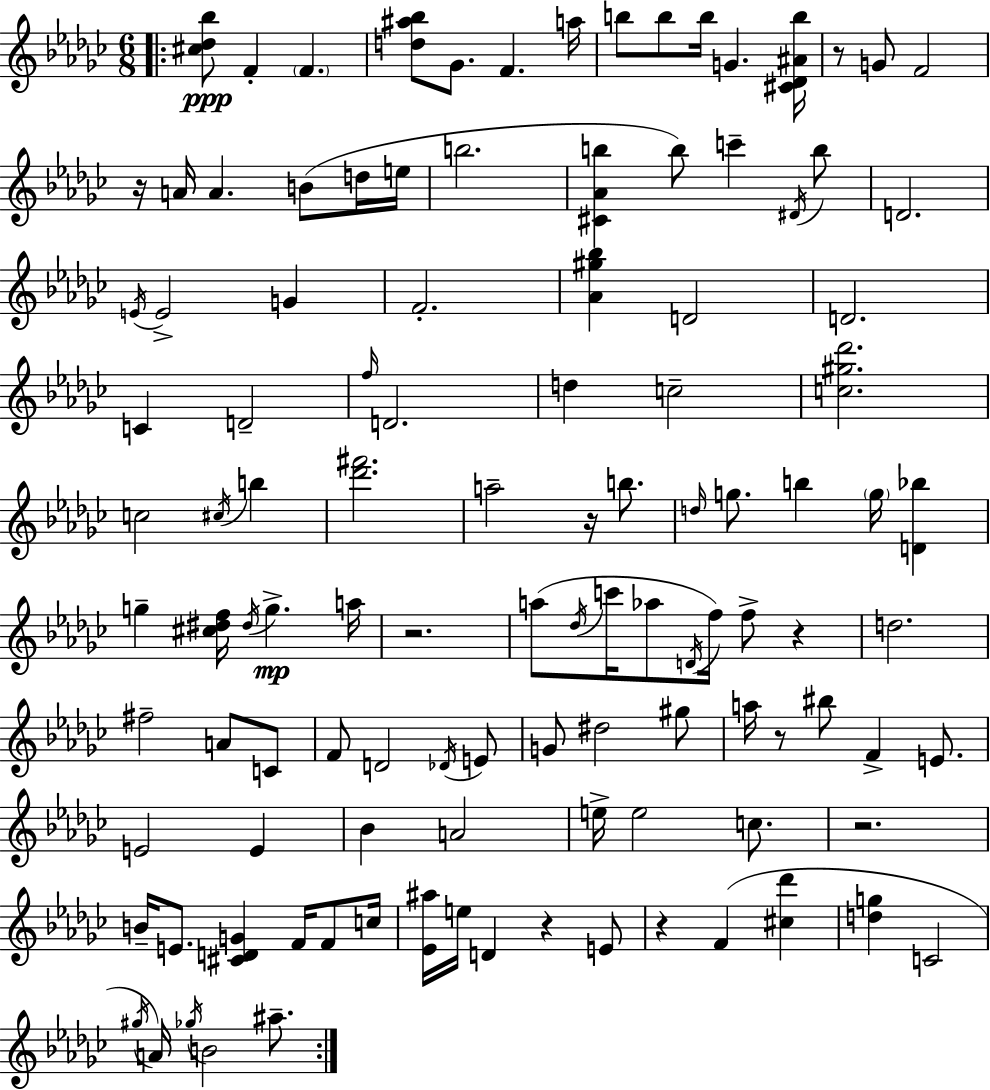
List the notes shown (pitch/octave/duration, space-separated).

[C#5,Db5,Bb5]/e F4/q F4/q. [D5,A#5,Bb5]/e Gb4/e. F4/q. A5/s B5/e B5/e B5/s G4/q. [C#4,Db4,A#4,B5]/s R/e G4/e F4/h R/s A4/s A4/q. B4/e D5/s E5/s B5/h. [C#4,Ab4,B5]/q B5/e C6/q {D#4/s} B5/e D4/h. {E4/s} E4/h G4/q F4/h. [Ab4,G#5,Bb5]/q D4/h D4/h. C4/q D4/h {F5/s} D4/h. D5/q C5/h [C5,G#5,Db6]/h. C5/h {C#5/s} B5/q [Db6,F#6]/h. A5/h R/s B5/e. {D5/s} G5/e. B5/q G5/s [D4,Bb5]/q G5/q [C#5,D#5,F5]/s {D#5/s} G5/q. A5/s R/h. A5/e {Db5/s} C6/s Ab5/e {D4/s} F5/s F5/e R/q D5/h. F#5/h A4/e C4/e F4/e D4/h {Db4/s} E4/e G4/e D#5/h G#5/e A5/s R/e B#5/e F4/q E4/e. E4/h E4/q Bb4/q A4/h E5/s E5/h C5/e. R/h. B4/s E4/e. [C#4,D4,G4]/q F4/s F4/e C5/s [Eb4,A#5]/s E5/s D4/q R/q E4/e R/q F4/q [C#5,Db6]/q [D5,G5]/q C4/h {G#5/s} A4/s {Gb5/s} B4/h A#5/e.